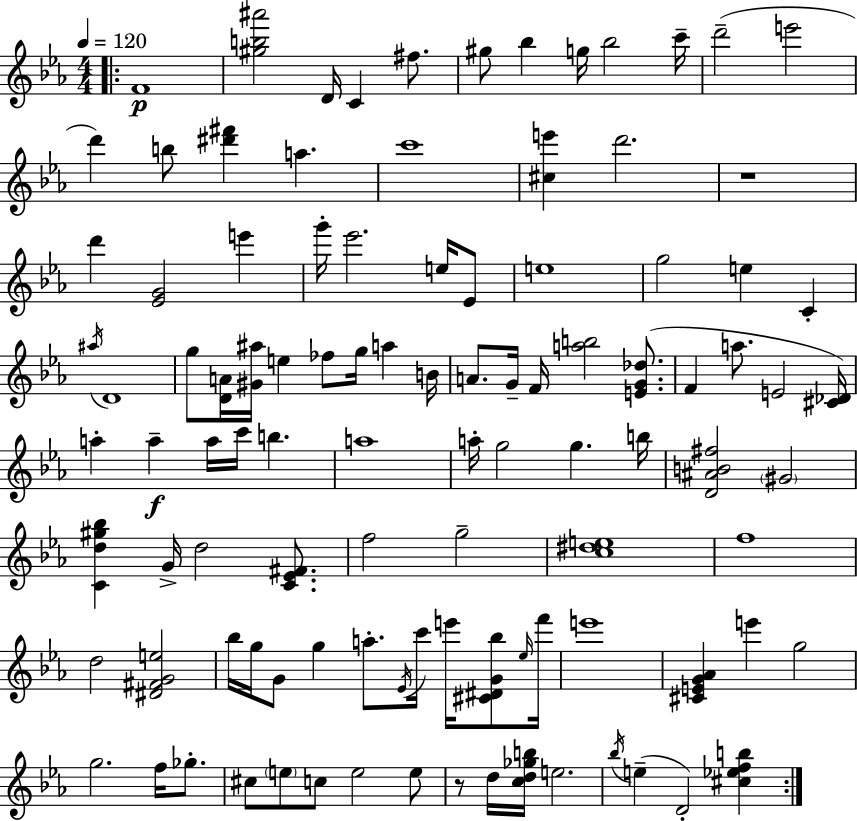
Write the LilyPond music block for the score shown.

{
  \clef treble
  \numericTimeSignature
  \time 4/4
  \key ees \major
  \tempo 4 = 120
  \repeat volta 2 { \bar ".|:" f'1\p | <gis'' b'' ais'''>2 d'16 c'4 fis''8. | gis''8 bes''4 g''16 bes''2 c'''16-- | d'''2--( e'''2 | \break d'''4) b''8 <dis''' fis'''>4 a''4. | c'''1 | <cis'' e'''>4 d'''2. | r1 | \break d'''4 <ees' g'>2 e'''4 | g'''16-. ees'''2. e''16 ees'8 | e''1 | g''2 e''4 c'4-. | \break \acciaccatura { ais''16 } d'1 | g''8 <d' a'>16 <gis' ais''>16 e''4 fes''8 g''16 a''4 b'16 | a'8. g'16-- f'16 <a'' b''>2 <e' g' des''>8.( | f'4 a''8. e'2 <cis' des'>16) | \break a''4-. a''4--\f a''16 c'''16 b''4. | a''1 | a''16-. g''2 g''4. b''16 | <d' ais' b' fis''>2 \parenthesize gis'2 | \break <c' d'' gis'' bes''>4 g'16-> d''2 <c' ees' fis'>8. | f''2 g''2-- | <c'' dis'' e''>1 | f''1 | \break d''2 <dis' fis' g' e''>2 | bes''16 g''16 g'8 g''4 a''8.-. \acciaccatura { ees'16 } c'''16 e'''16 <cis' dis' g' bes''>8 \grace { ees''16 } f'''16 | e'''1 | <cis' e' g' aes'>4 e'''4 g''2 | \break g''2. f''16 ges''8.-. | cis''8 \parenthesize e''8 c''8 e''2 e''8 | r8 d''16 <c'' d'' ges'' b''>16 e''2. | \acciaccatura { bes''16 }( e''4-- d'2-.) <cis'' ees'' f'' b''>4 | \break }
}